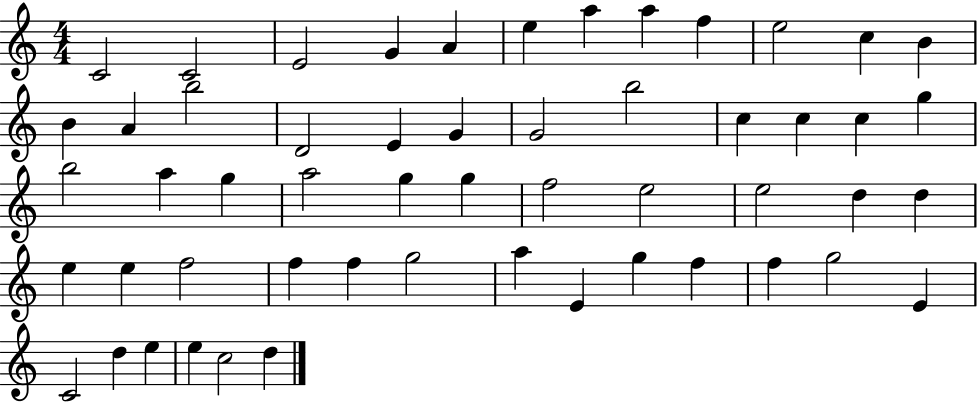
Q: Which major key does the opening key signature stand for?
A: C major